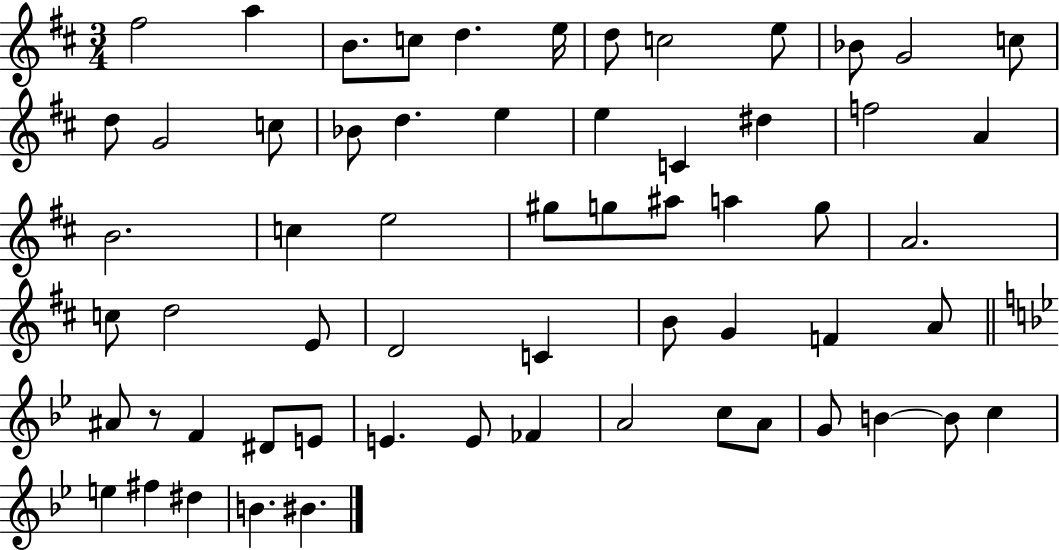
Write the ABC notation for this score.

X:1
T:
M:3/4
L:1/8
K:D
f4 a2 | B3/2 =c d3 e/2 | d =c4 e | _B G4 =c |
d G4 =c | _B d3 e2 | e2 =C2 ^d2 | =f4 A2 |
B6 | =c2 e4 | ^g =g ^a =a2 =g | A6 |
=c d4 E | D4 =C2 | B G2 =F2 A ||
K:Bb
^A z F2 ^D =E | =E3 =E _F2 | A4 c A | G =B2- =B c2 |
=e2 ^f2 ^d2 | =B3 ^B3 |]